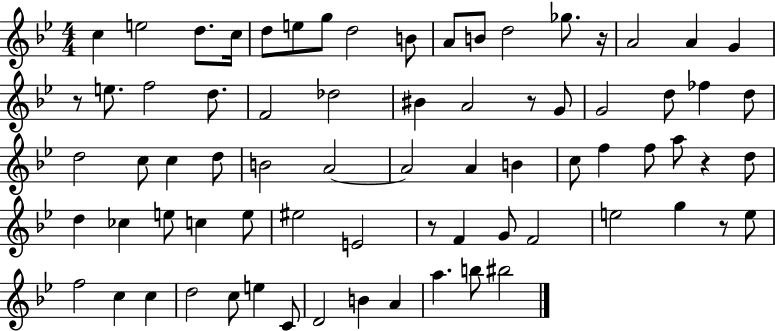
{
  \clef treble
  \numericTimeSignature
  \time 4/4
  \key bes \major
  c''4 e''2 d''8. c''16 | d''8 e''8 g''8 d''2 b'8 | a'8 b'8 d''2 ges''8. r16 | a'2 a'4 g'4 | \break r8 e''8. f''2 d''8. | f'2 des''2 | bis'4 a'2 r8 g'8 | g'2 d''8 fes''4 d''8 | \break d''2 c''8 c''4 d''8 | b'2 a'2~ | a'2 a'4 b'4 | c''8 f''4 f''8 a''8 r4 d''8 | \break d''4 ces''4 e''8 c''4 e''8 | eis''2 e'2 | r8 f'4 g'8 f'2 | e''2 g''4 r8 e''8 | \break f''2 c''4 c''4 | d''2 c''8 e''4 c'8 | d'2 b'4 a'4 | a''4. b''8 bis''2 | \break \bar "|."
}